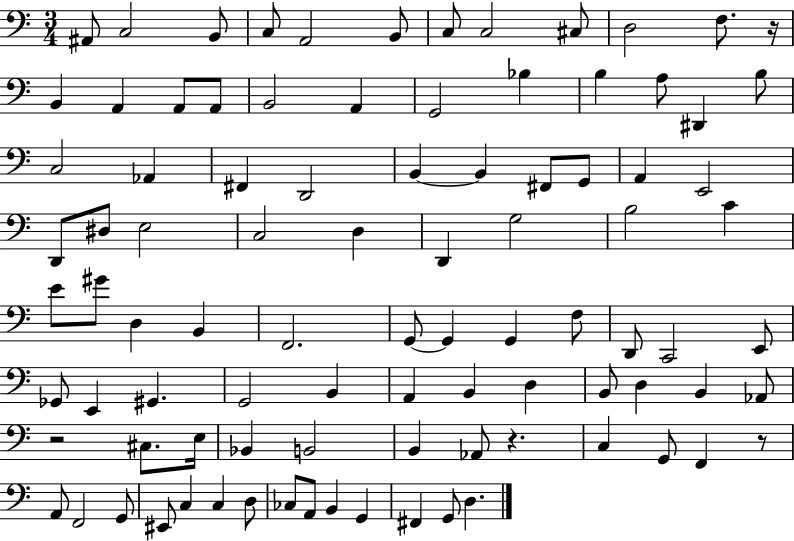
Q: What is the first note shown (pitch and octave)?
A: A#2